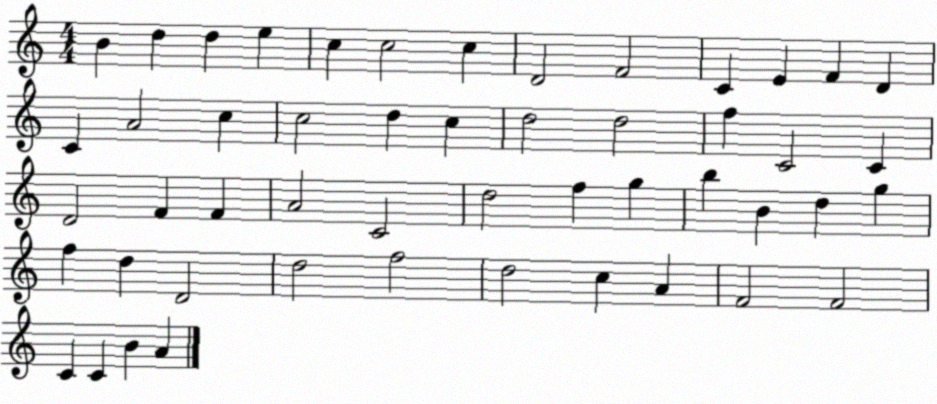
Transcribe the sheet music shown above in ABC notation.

X:1
T:
M:4/4
L:1/8
K:C
B2 d2 d2 e2 | c2 c4 c2 | D4 F4 | C2 E2 F2 D2 |
C2 A4 c2 | c4 d2 c2 | d4 d4 | f2 C4 C2 |
D4 F2 F2 | A4 C4 | d4 f2 g2 | b2 B2 d2 g2 |
f2 d2 D4 | d4 f4 | d4 c2 A2 | F4 F4 |
C2 C2 B2 A2 |]